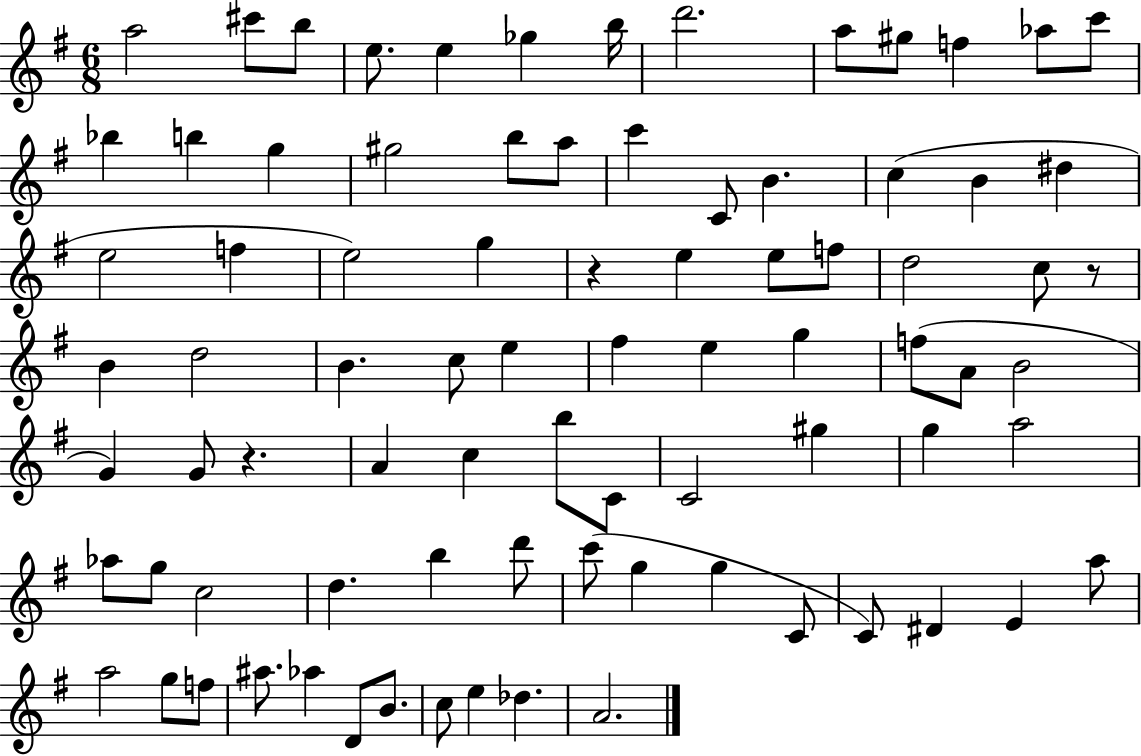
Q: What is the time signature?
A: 6/8